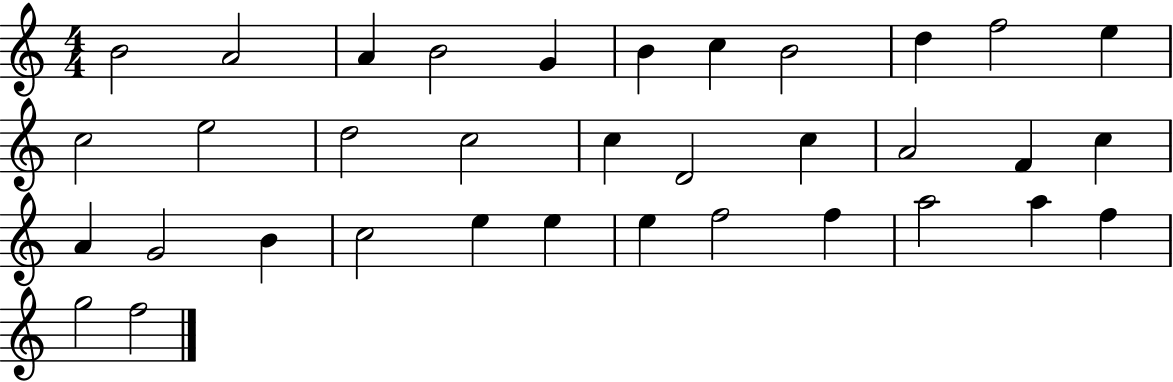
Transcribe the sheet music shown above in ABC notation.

X:1
T:
M:4/4
L:1/8
K:C
B4 A4 | A2 B4 G2 | B2 c2 B4 | d2 f4 e2 |
c4 e4 | d4 c4 | c2 D4 c2 | A4 F2 c2 |
A2 G4 B2 | c4 e2 e2 | e2 f4 f2 | a4 a2 f2 |
g4 f4 |]